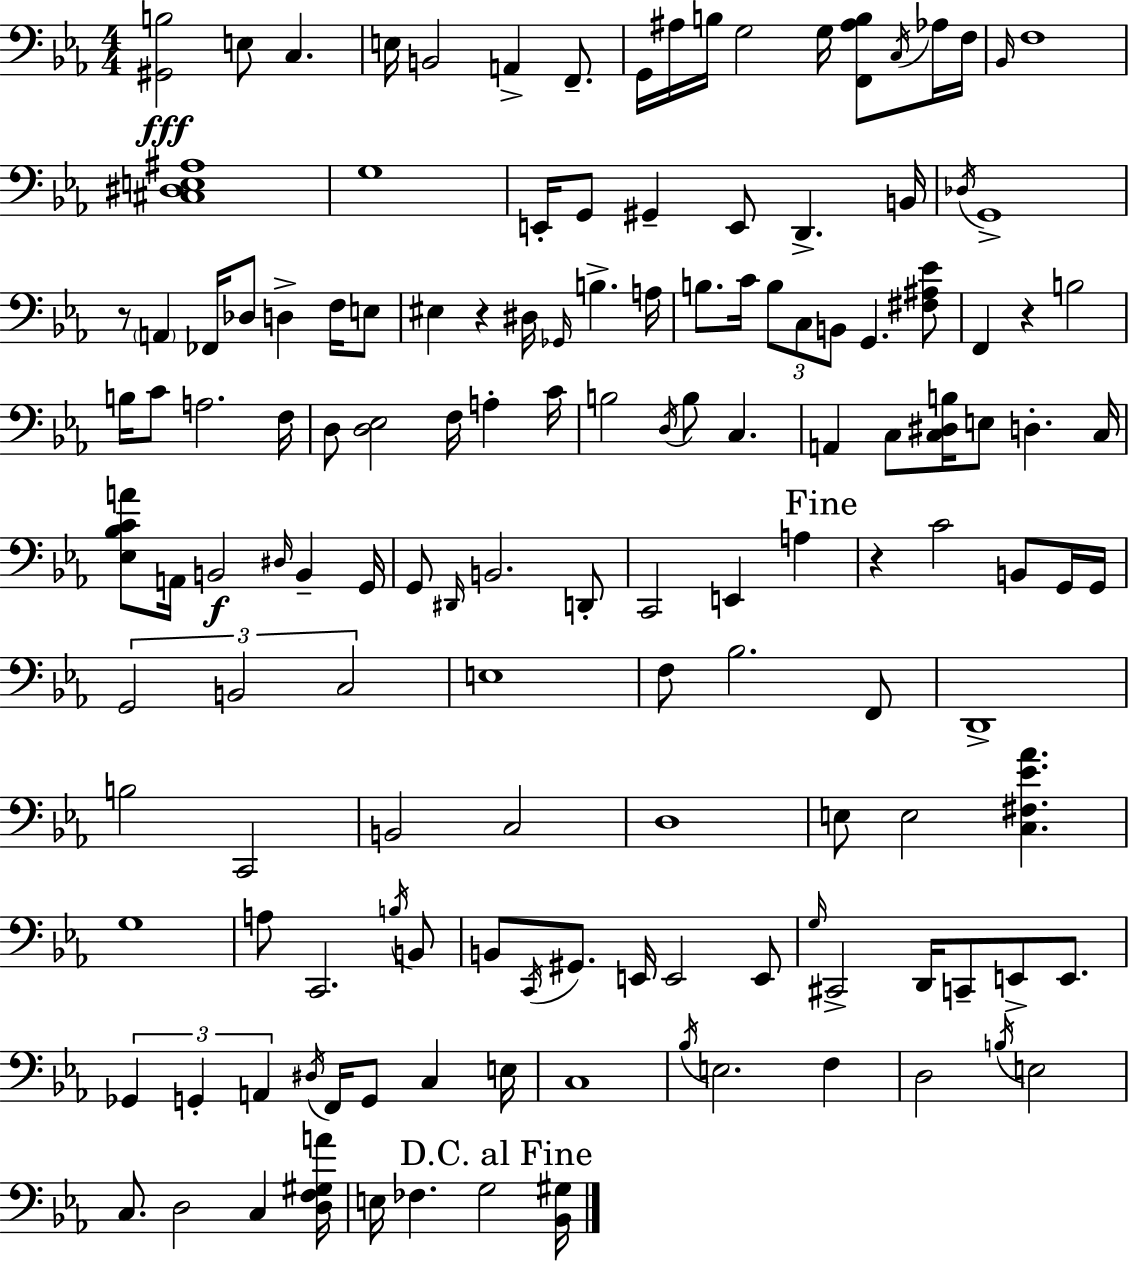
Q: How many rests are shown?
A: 4